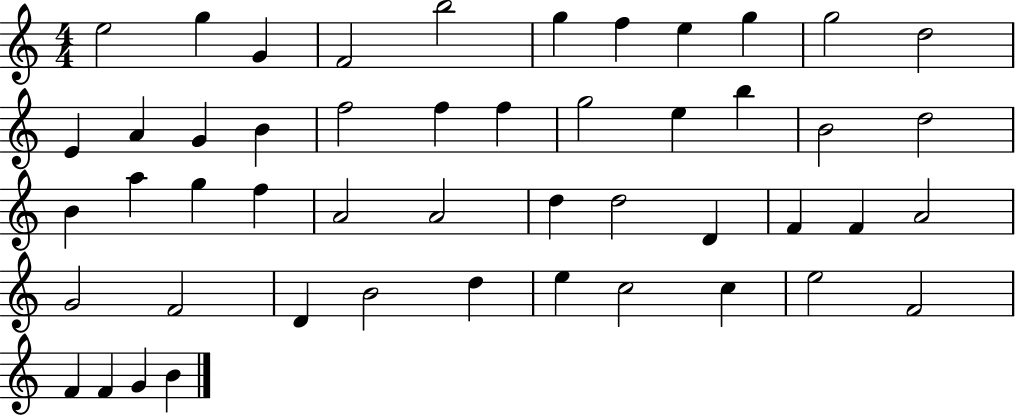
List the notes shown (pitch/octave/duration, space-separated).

E5/h G5/q G4/q F4/h B5/h G5/q F5/q E5/q G5/q G5/h D5/h E4/q A4/q G4/q B4/q F5/h F5/q F5/q G5/h E5/q B5/q B4/h D5/h B4/q A5/q G5/q F5/q A4/h A4/h D5/q D5/h D4/q F4/q F4/q A4/h G4/h F4/h D4/q B4/h D5/q E5/q C5/h C5/q E5/h F4/h F4/q F4/q G4/q B4/q